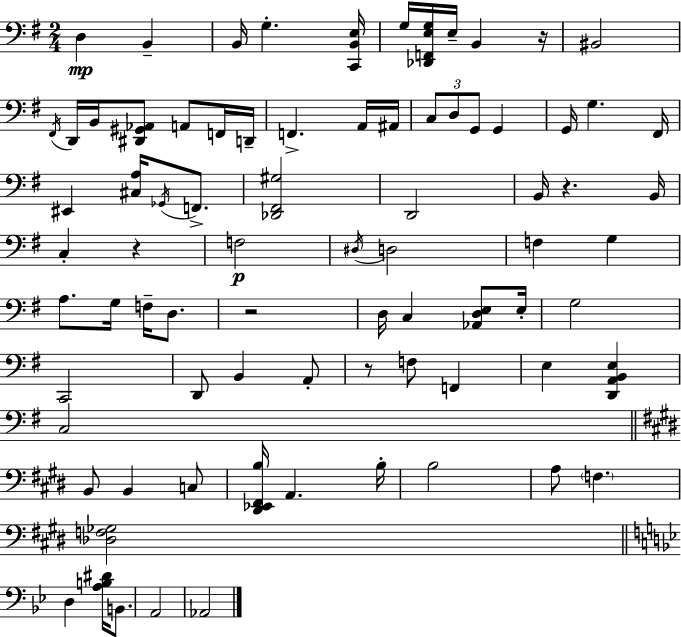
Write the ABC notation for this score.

X:1
T:
M:2/4
L:1/8
K:Em clef=bass
!mp!D,2 !tenuto!B,,2 | B,,/2 .G,3 [C,,B,,E,]/2 | G,/2 [_D,,=F,,E,G,]/2 !tenuto!E,/2 B,,2 z/2 | ^B,,4 |
{/F,,/2} D,,/2 B,,/2 [^D,,^G,,_A,,] =A,, =F,,/2 !tenuto!=D,,/2 | !accent!=F,,3 A,,/2 ^A,,/2 | (3C, D, G,, G,,2 | G,,/2 G,3 F,,/2 |
^E,,2 [^C,A,]/2 {/_G,,/2} !accent!=F,,3/2 | [_D,,F,,^G,]4 | D,,4 | B,,/2 z3 B,,/2 |
.C,2 z2 | !p!=F,4 | {/^D,/2} =D,4 | =F,2 G,2 |
A,3/2 G,/2 !tenuto!=F,/2 D,3/2 | z4 | D,/2 C,2 [_A,,D,E,] .E,/2 | G,4 |
C,,4 | D,, B,,2 .A,, | z =F, =F,,2 | E,2 [D,,A,,B,,E,]2 |
C,4 ||
K:E clef=bass
B,, B,,2 =C, | [D,,_E,,F,,B,]/2 A,,3 .B,/2 | B,4 | A, =F,3 |
[_D,=F,_G,]4 ||
K:Gm clef=bass
D,2 [A,=B,^D]/2 =B,,3/2 | A,,4 | _A,,4 |]